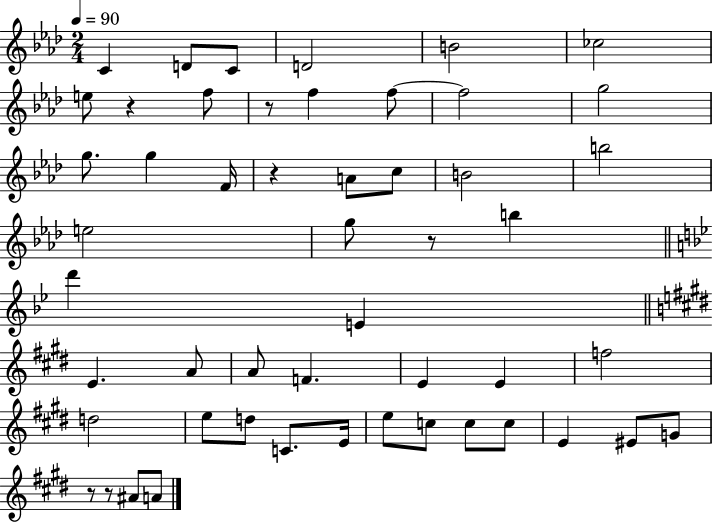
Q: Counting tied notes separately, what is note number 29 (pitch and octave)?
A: E4